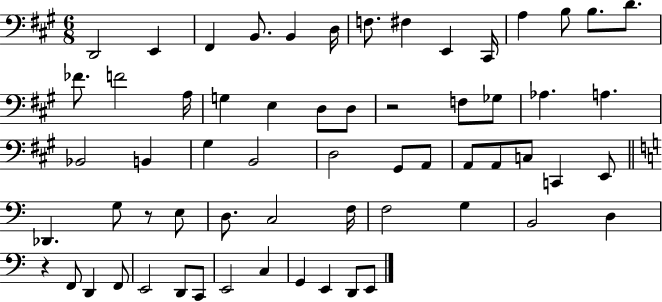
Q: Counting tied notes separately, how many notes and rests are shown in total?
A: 62